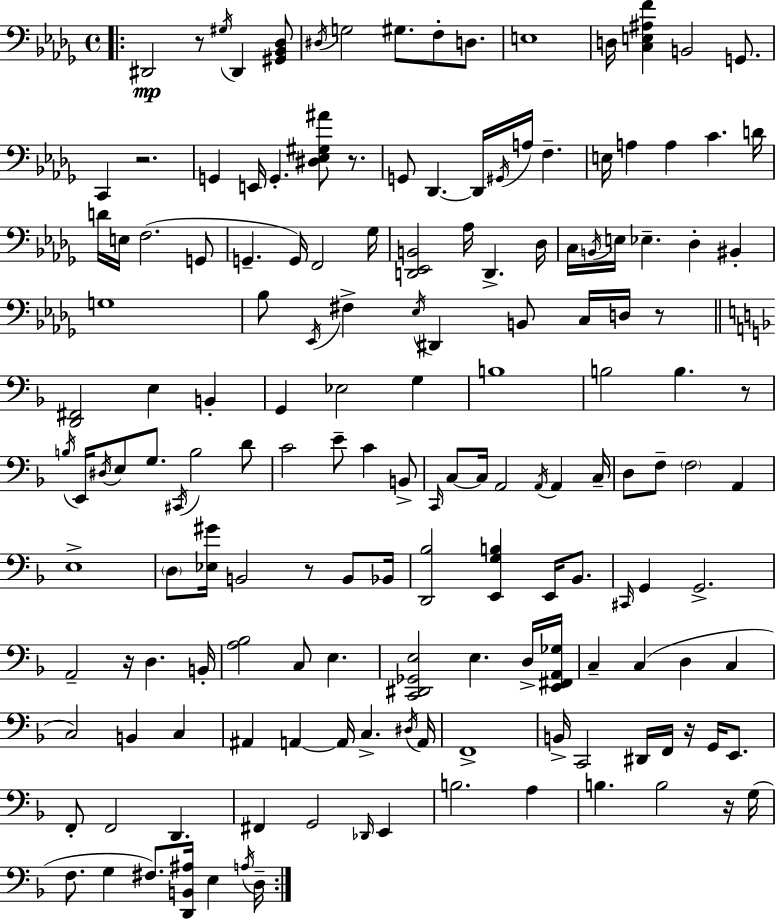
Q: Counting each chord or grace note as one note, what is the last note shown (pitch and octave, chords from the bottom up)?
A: D3